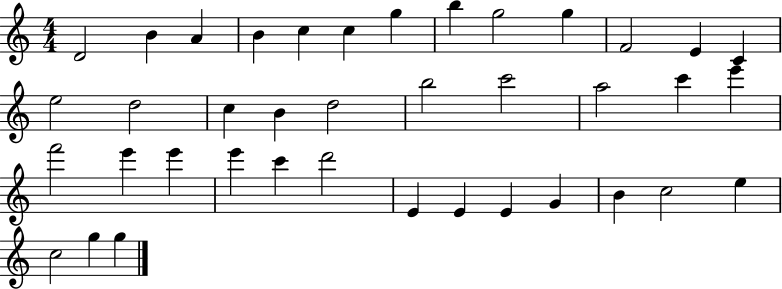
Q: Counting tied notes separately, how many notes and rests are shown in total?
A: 39